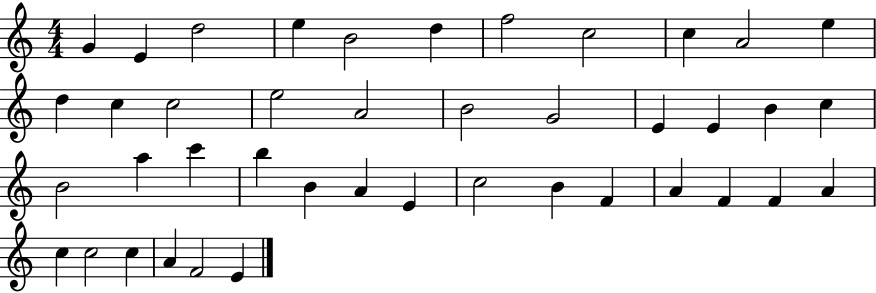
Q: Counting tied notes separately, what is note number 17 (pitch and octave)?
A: B4